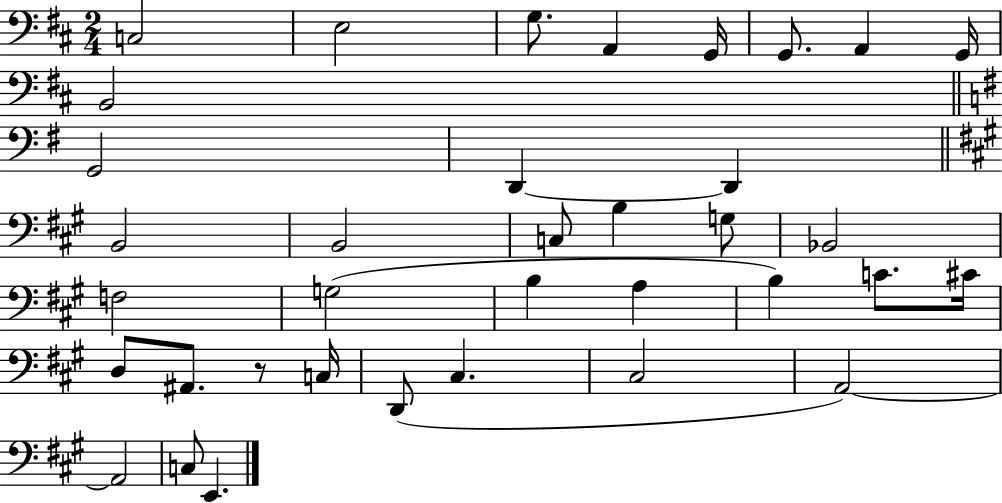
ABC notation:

X:1
T:
M:2/4
L:1/8
K:D clef=bass
=C,4 | E,4 | G,3/2 A,,2 G,,/2 | G,,3/2 A,,2 G,,/2 |
B,,4 ||
K:G clef=bass
G,,4 | D,,2- D,,2 ||
K:A clef=bass
B,,4 | B,,4 | =C, B,2 =G, | _B,,4 |
=F,4 | (=G,4 | B,2 A,2 | B,2) =C3/2 ^C/2 |
D, ^A,,3/2 z =C,/2 | (D,, C,3 | C,4 | A,,4-) |
A,,4 | =C, E,,3 |]